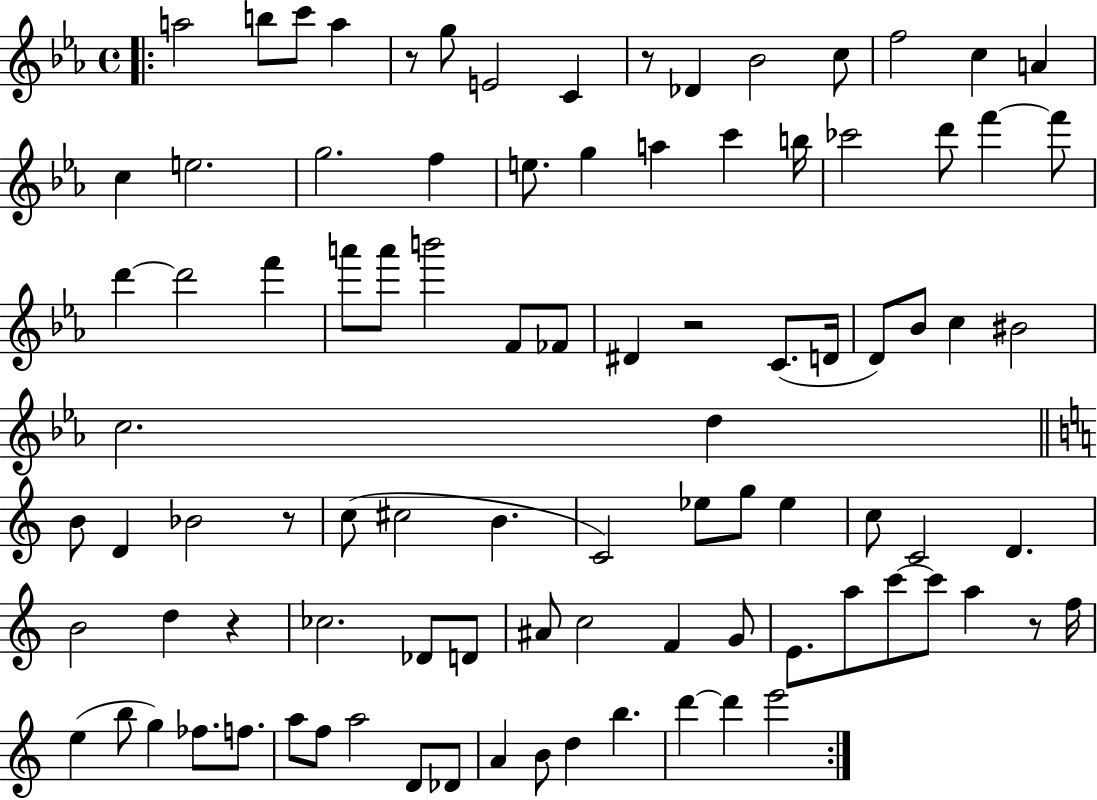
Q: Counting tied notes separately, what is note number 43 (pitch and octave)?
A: D5